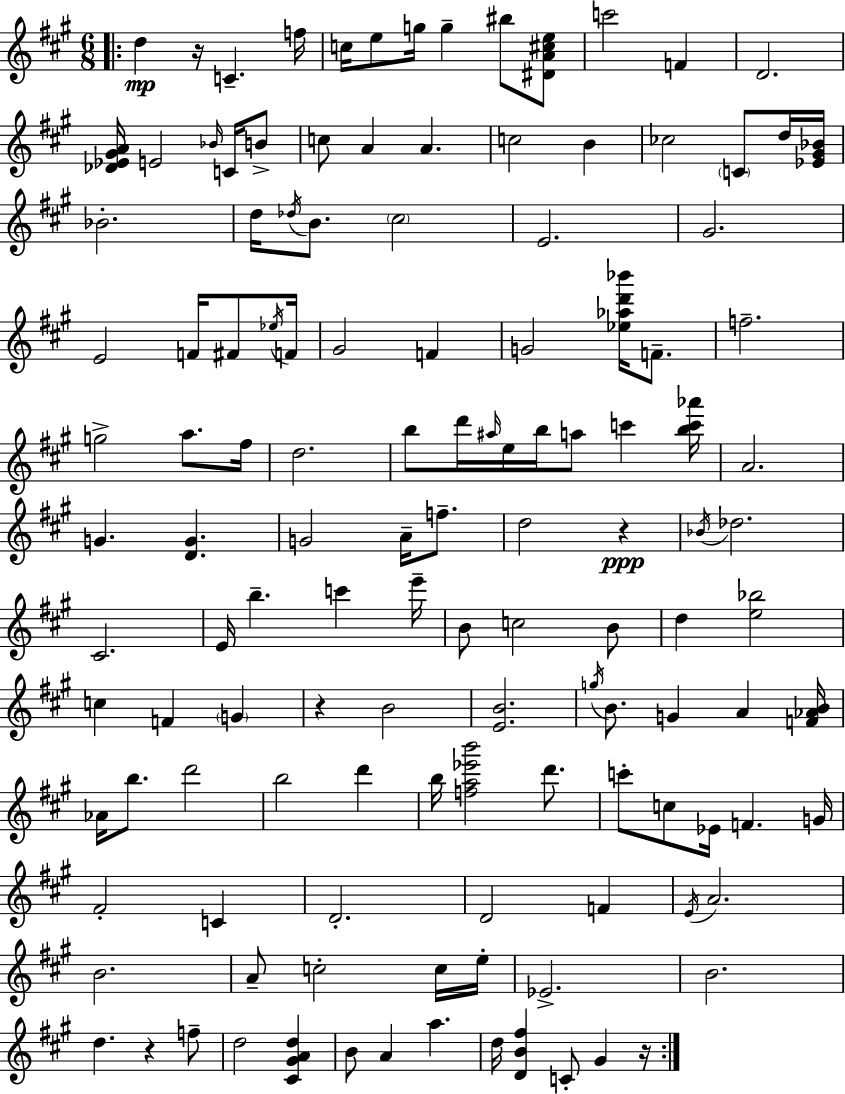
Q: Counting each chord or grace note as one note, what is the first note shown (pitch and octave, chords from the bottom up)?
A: D5